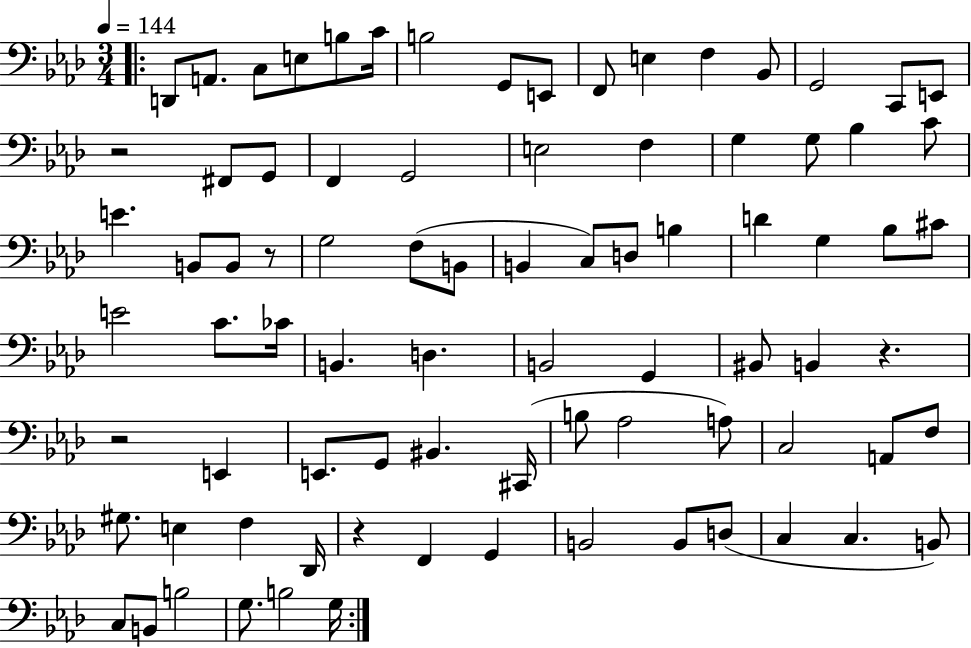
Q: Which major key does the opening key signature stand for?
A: Ab major